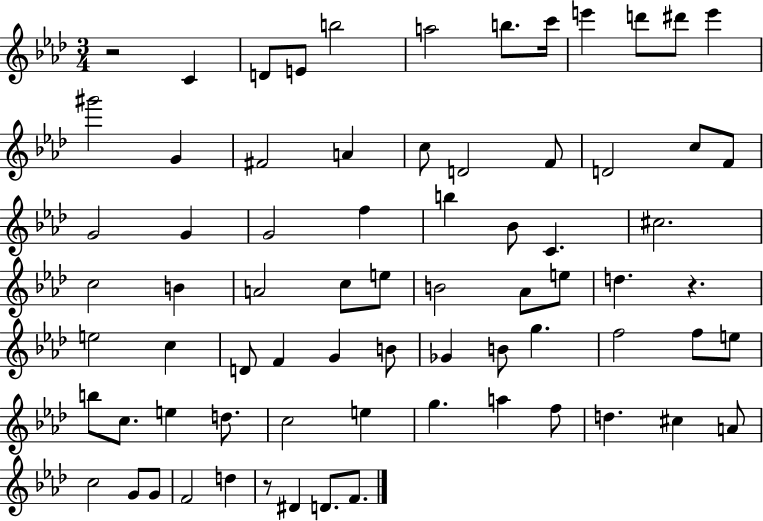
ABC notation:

X:1
T:
M:3/4
L:1/8
K:Ab
z4 C2 | =D =E =b4 | =a4 =b3/2 c'/2 | =e'2 =d' ^d' =e'2 |
^g'4 =G2 | ^F4 =A2 | c =D4 F | =D4 c F |
G4 G2 | G4 f2 | =b2 _B C3 | ^c6 |
c4 =B2 | =A4 c =e | =B4 A =e | =d3 z3 |
=e4 c2 | =D F2 G2 =B | _G2 =B =g3 | f4 f =e |
=b c3/2 =e2 =d3/2 | c4 =e2 | g3 =a2 f | =d3 ^c2 =A |
c4 G G | F4 =d2 | z ^D2 =D3/2 F3/2 |]